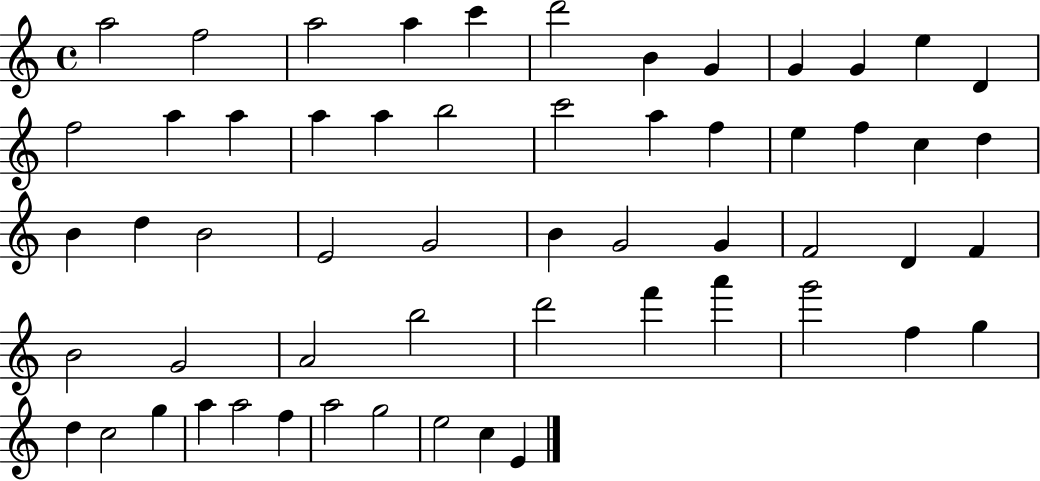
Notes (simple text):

A5/h F5/h A5/h A5/q C6/q D6/h B4/q G4/q G4/q G4/q E5/q D4/q F5/h A5/q A5/q A5/q A5/q B5/h C6/h A5/q F5/q E5/q F5/q C5/q D5/q B4/q D5/q B4/h E4/h G4/h B4/q G4/h G4/q F4/h D4/q F4/q B4/h G4/h A4/h B5/h D6/h F6/q A6/q G6/h F5/q G5/q D5/q C5/h G5/q A5/q A5/h F5/q A5/h G5/h E5/h C5/q E4/q